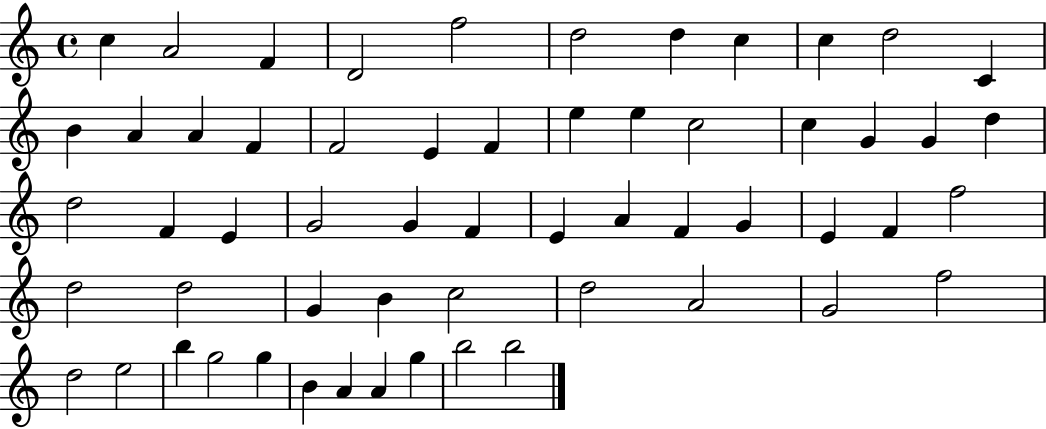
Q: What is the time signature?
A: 4/4